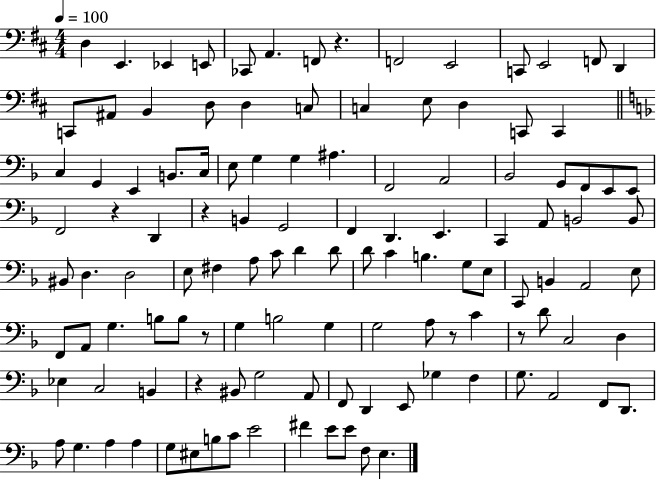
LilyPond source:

{
  \clef bass
  \numericTimeSignature
  \time 4/4
  \key d \major
  \tempo 4 = 100
  d4 e,4. ees,4 e,8 | ces,8 a,4. f,8 r4. | f,2 e,2 | c,8 e,2 f,8 d,4 | \break c,8 ais,8 b,4 d8 d4 c8 | c4 e8 d4 c,8 c,4 | \bar "||" \break \key f \major c4 g,4 e,4 b,8. c16 | e8 g4 g4 ais4. | f,2 a,2 | bes,2 g,8 f,8 e,8 e,8 | \break f,2 r4 d,4 | r4 b,4 g,2 | f,4 d,4. e,4. | c,4 a,8 b,2 b,8 | \break bis,8 d4. d2 | e8 fis4 a8 c'8 d'4 d'8 | d'8 c'4 b4. g8 e8 | c,8 b,4 a,2 e8 | \break f,8 a,8 g4. b8 b8 r8 | g4 b2 g4 | g2 a8 r8 c'4 | r8 d'8 c2 d4 | \break ees4 c2 b,4 | r4 bis,8 g2 a,8 | f,8 d,4 e,8 ges4 f4 | g8. a,2 f,8 d,8. | \break a8 g4. a4 a4 | g8 eis8 b8 c'8 e'2 | fis'4 e'8 e'8 f8 e4. | \bar "|."
}